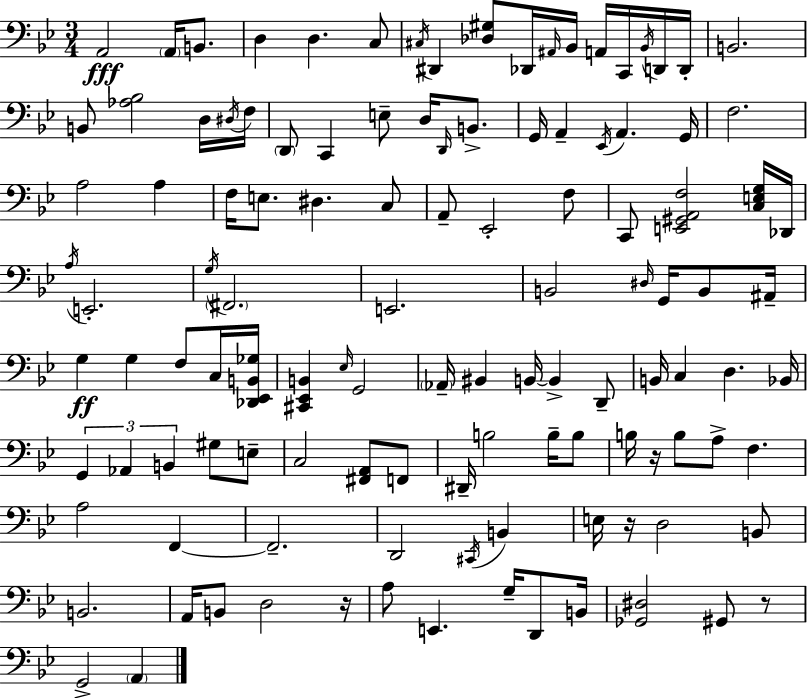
{
  \clef bass
  \numericTimeSignature
  \time 3/4
  \key g \minor
  a,2\fff \parenthesize a,16 b,8. | d4 d4. c8 | \acciaccatura { cis16 } dis,4 <des gis>8 des,16 \grace { ais,16 } bes,16 a,16 c,16 \acciaccatura { bes,16 } d,16 d,16-. | b,2. | \break b,8 <aes bes>2 d16 \acciaccatura { dis16 } f16 | \parenthesize d,8 c,4 e8-- d16 \grace { d,16 } b,8.-> | g,16 a,4-- \acciaccatura { ees,16 } a,4. g,16 | f2. | \break a2 a4 | f16 e8. dis4. c8 | a,8-- ees,2-. f8 | c,8 <e, gis, a, f>2 <c e g>16 des,16 | \break \acciaccatura { a16 } e,2.-. | \acciaccatura { g16 } \parenthesize fis,2. | e,2. | b,2 \grace { dis16 } g,16 b,8 ais,16-- | \break g4\ff g4 f8 c16 <des, ees, b, ges>16 | <cis, ees, b,>4 \grace { ees16 } g,2 | \parenthesize aes,16-- bis,4 b,16~ b,4-> d,8-- | b,16 c4 d4. bes,16 | \break \tuplet 3/2 { g,4 aes,4 b,4 } gis8 e8-- | c2 <fis, a,>8 f,8 | dis,16-- b2 b16-- b8 | b16 r16 b8 a8-> f4. | \break a2 f,4~ | f,2.-- | d,2 \acciaccatura { cis,16 } b,4 | e16 r16 d2 b,8 | \break b,2. | a,16 b,8 d2 r16 | a8 e,4. g16-- d,8 b,16 | <ges, dis>2 gis,8 r8 | \break g,2-> \parenthesize a,4 | \bar "|."
}